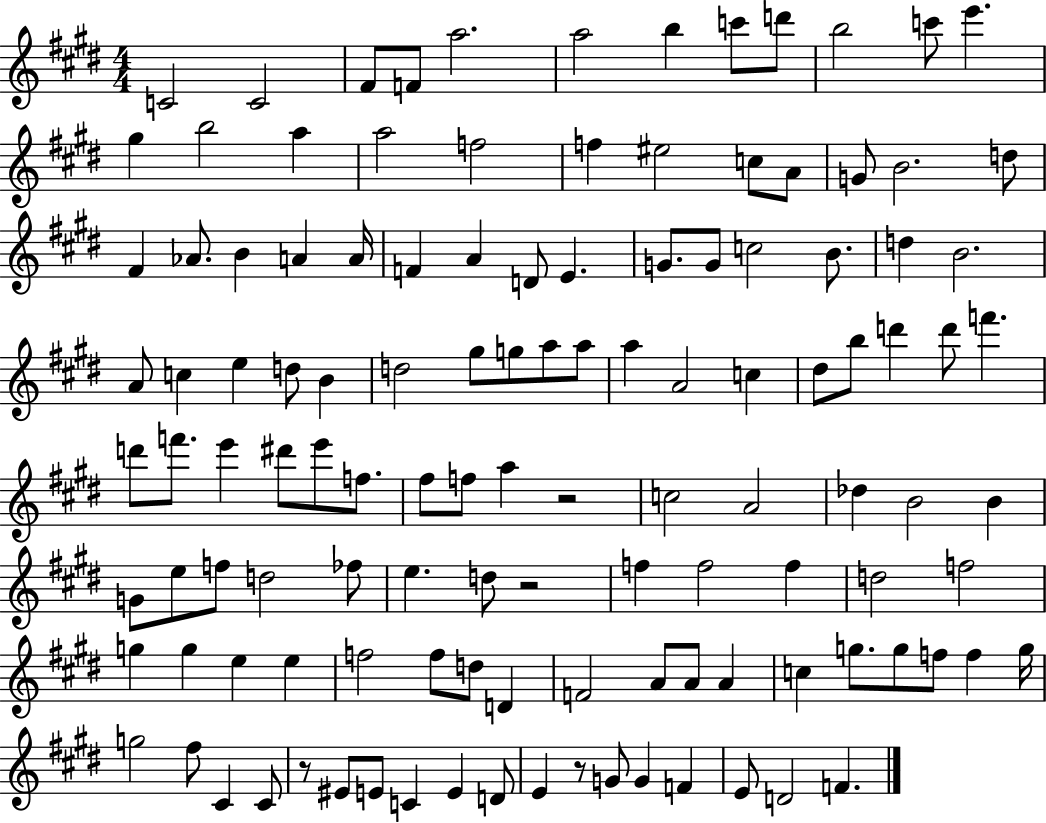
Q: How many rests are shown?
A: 4